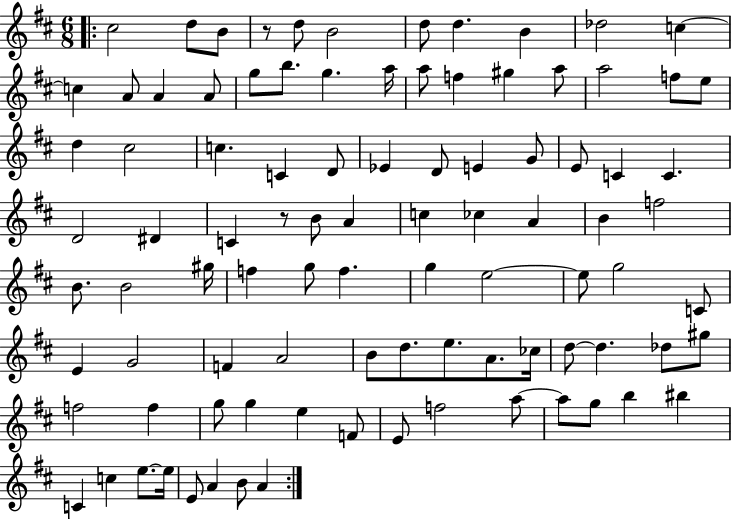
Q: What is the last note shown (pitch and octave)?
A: A4